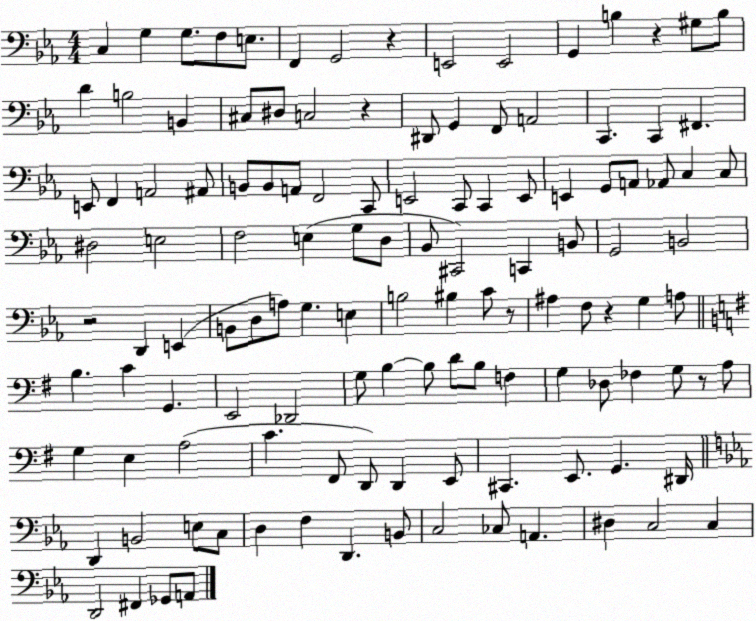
X:1
T:
M:4/4
L:1/8
K:Eb clef=bass
C,2 G,2 G,3/2 F, =E,3/2 | F,,2 G,,4 z2 | =E,,4 =E,,4 | G,,2 =B,2 z2 ^G, =B, |
D2 =B,4 =B,,2 | ^C, ^D, =C,4 z2 | ^D,, G,,2 F,, =A,,4 | C,,3 C,,2 ^F,,3 |
=E,, F,,2 =A,,4 ^A,, | =B,, =B,, =A,, F,,4 C,, | =E,,4 C,, C,,2 =E,, | =E,,2 G,, =A,, _A,, C,2 C, |
^D,4 =E,4 | F,4 (=E,2 G, D, | B,, ^C,,4) =C,,2 =B,, | G,,4 =B,,4 |
z4 D,,2 (=E,,2 | =B,, D, =A,) G,3 =E,2 | =B,4 ^B,2 C z | ^A,2 F, z2 G,2 =A, ||
K:G clef=bass
B,3 C2 G,,3 | E,,4 _D,,4 | G, B,2- B, D B, =F,2 | G,2 _D, _F,2 G, z A, |
G,2 E,2 (A,4 | C3 F,, D,,) D,,2 E,, | ^C,,3 E,,3/2 G,,3 ^D,,/2 ||
K:Cm clef=bass
D,,2 =B,,4 =E, C, | D,2 F,2 D,,3 =B,, | C,4 _C, =A,,3 | ^D,2 C,4 C,2 |
D,,4 ^F,,2 _G,, =A,, |]